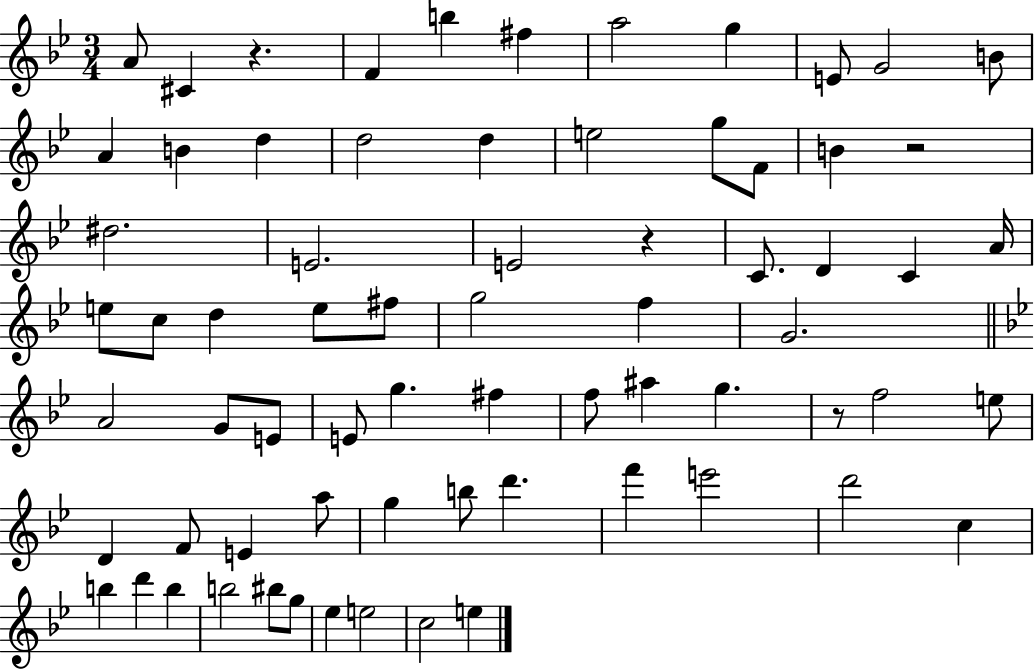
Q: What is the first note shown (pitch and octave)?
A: A4